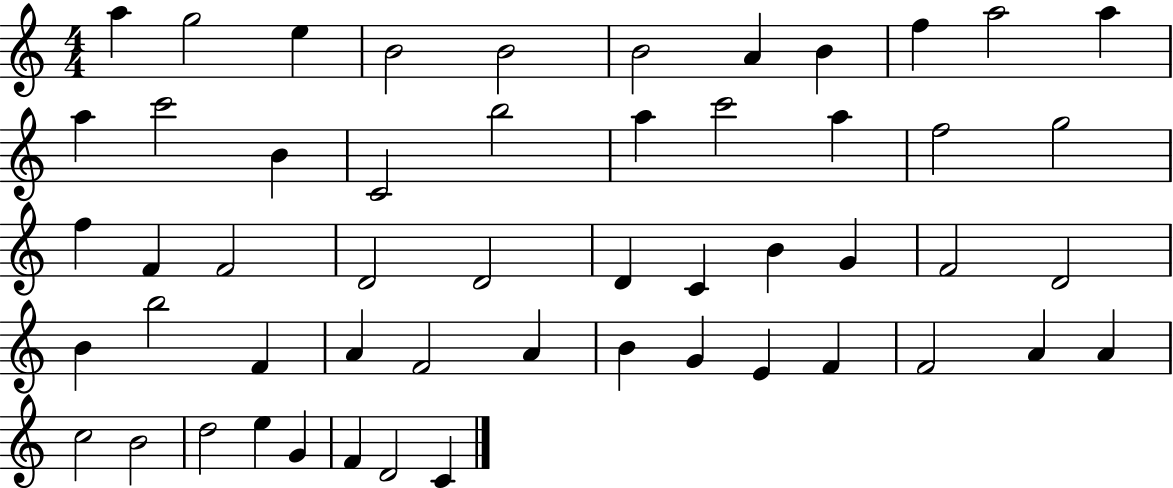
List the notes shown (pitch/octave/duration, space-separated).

A5/q G5/h E5/q B4/h B4/h B4/h A4/q B4/q F5/q A5/h A5/q A5/q C6/h B4/q C4/h B5/h A5/q C6/h A5/q F5/h G5/h F5/q F4/q F4/h D4/h D4/h D4/q C4/q B4/q G4/q F4/h D4/h B4/q B5/h F4/q A4/q F4/h A4/q B4/q G4/q E4/q F4/q F4/h A4/q A4/q C5/h B4/h D5/h E5/q G4/q F4/q D4/h C4/q